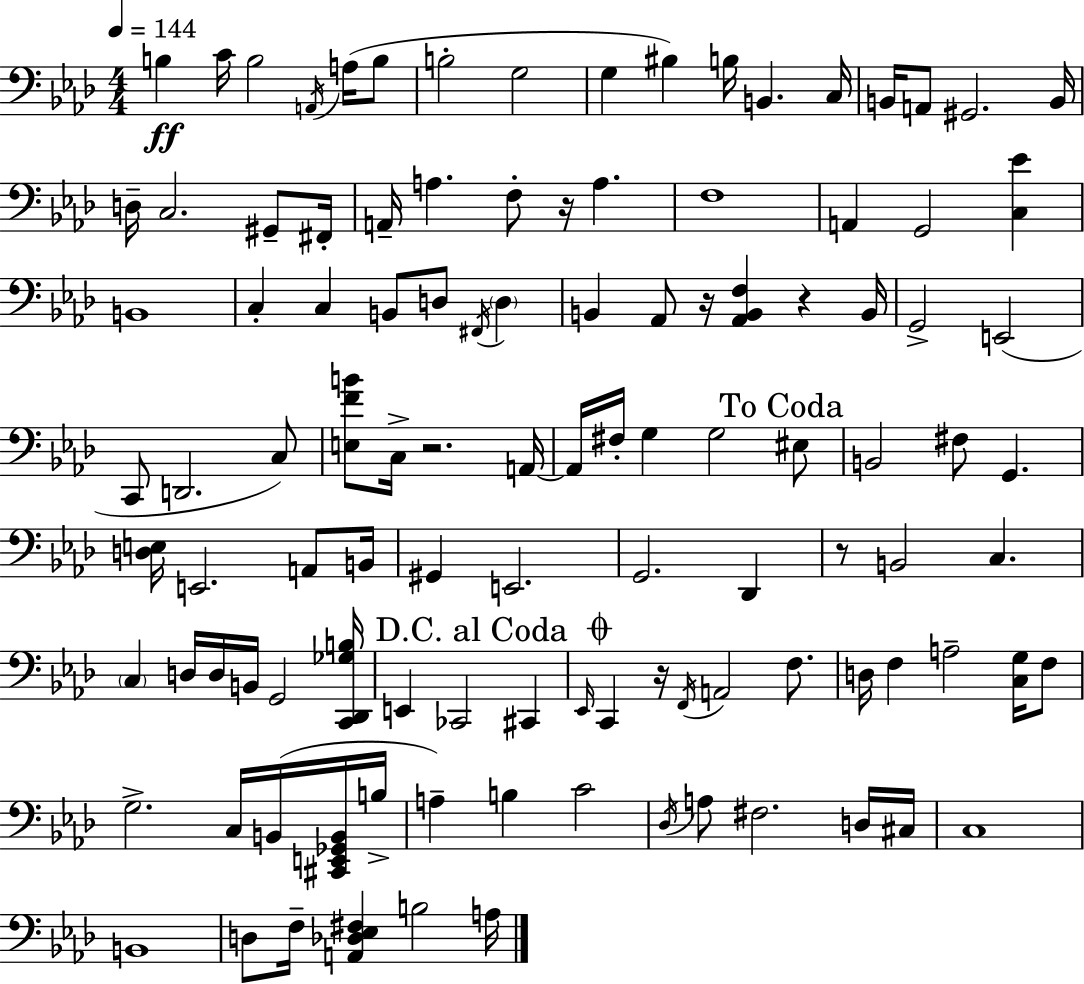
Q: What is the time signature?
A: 4/4